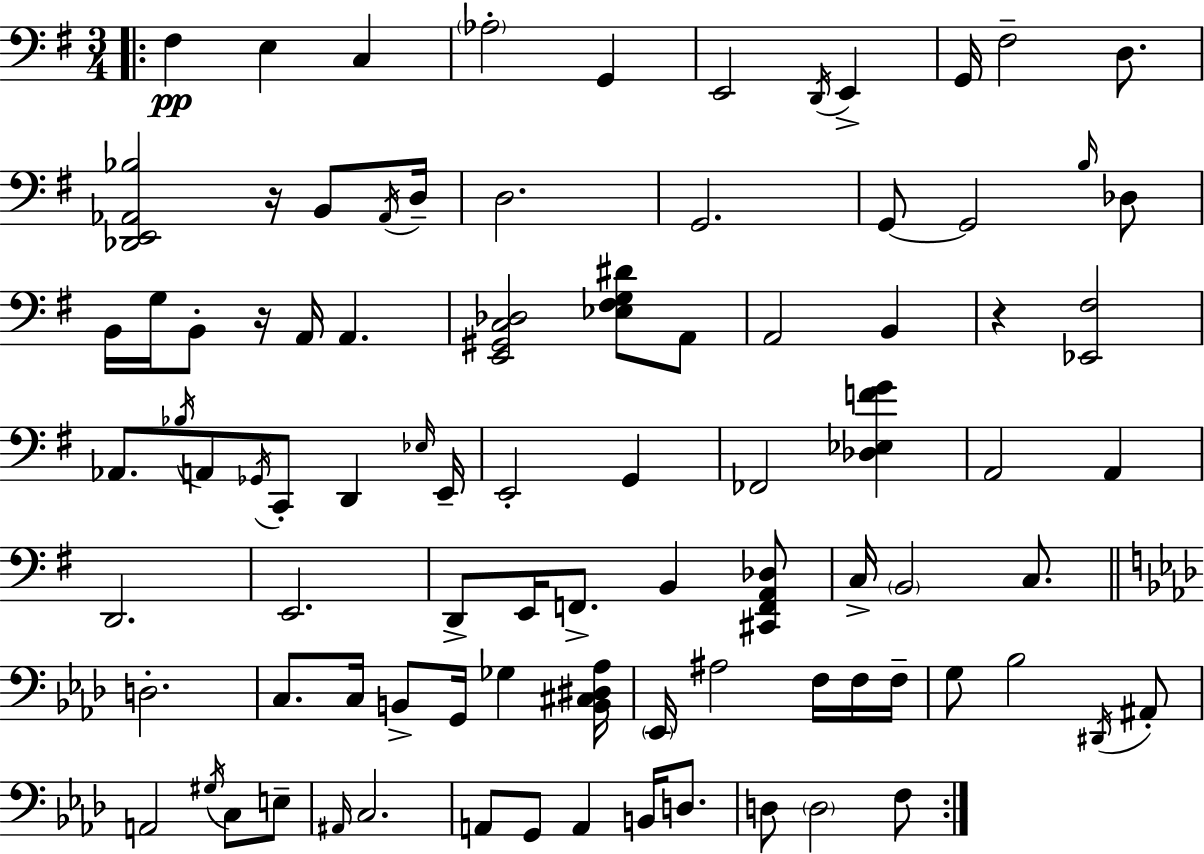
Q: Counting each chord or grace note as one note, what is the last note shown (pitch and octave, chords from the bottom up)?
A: F3